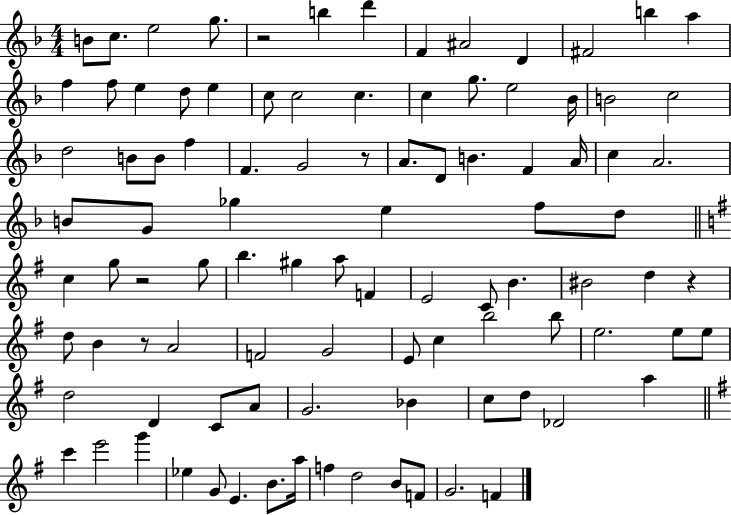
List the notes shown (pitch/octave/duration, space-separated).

B4/e C5/e. E5/h G5/e. R/h B5/q D6/q F4/q A#4/h D4/q F#4/h B5/q A5/q F5/q F5/e E5/q D5/e E5/q C5/e C5/h C5/q. C5/q G5/e. E5/h Bb4/s B4/h C5/h D5/h B4/e B4/e F5/q F4/q. G4/h R/e A4/e. D4/e B4/q. F4/q A4/s C5/q A4/h. B4/e G4/e Gb5/q E5/q F5/e D5/e C5/q G5/e R/h G5/e B5/q. G#5/q A5/e F4/q E4/h C4/e B4/q. B#4/h D5/q R/q D5/e B4/q R/e A4/h F4/h G4/h E4/e C5/q B5/h B5/e E5/h. E5/e E5/e D5/h D4/q C4/e A4/e G4/h. Bb4/q C5/e D5/e Db4/h A5/q C6/q E6/h G6/q Eb5/q G4/e E4/q. B4/e. A5/s F5/q D5/h B4/e F4/e G4/h. F4/q